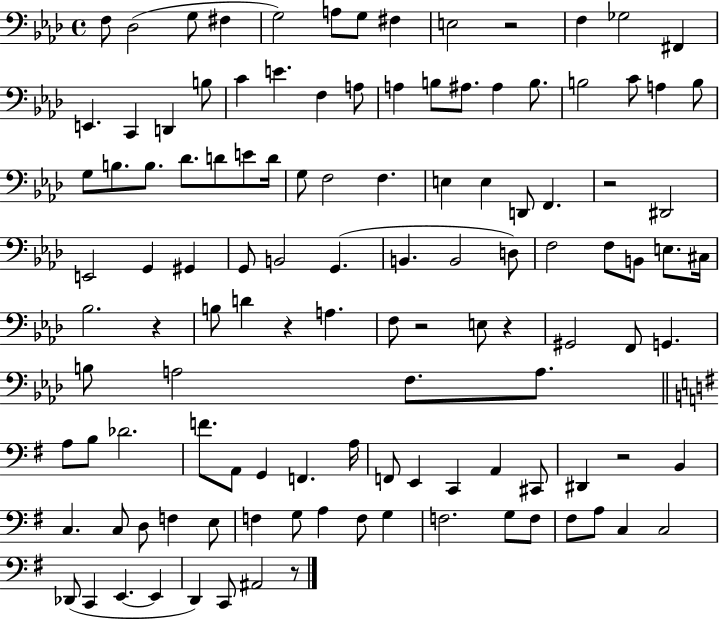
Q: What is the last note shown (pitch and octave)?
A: A#2